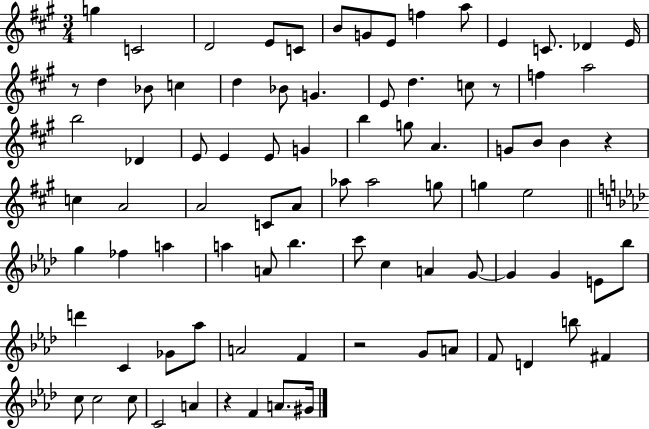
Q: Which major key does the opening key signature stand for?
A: A major